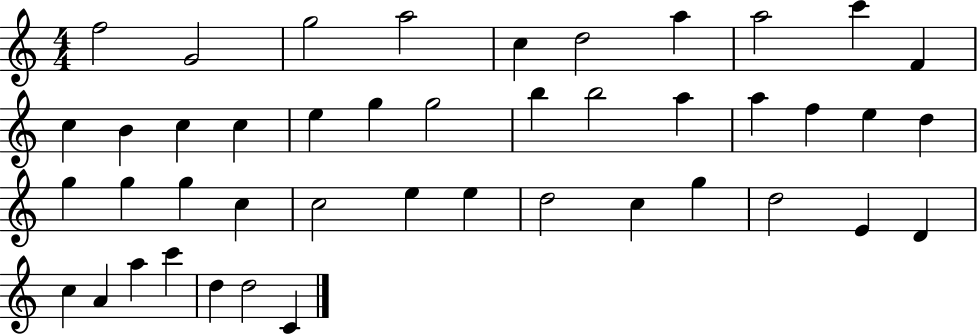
F5/h G4/h G5/h A5/h C5/q D5/h A5/q A5/h C6/q F4/q C5/q B4/q C5/q C5/q E5/q G5/q G5/h B5/q B5/h A5/q A5/q F5/q E5/q D5/q G5/q G5/q G5/q C5/q C5/h E5/q E5/q D5/h C5/q G5/q D5/h E4/q D4/q C5/q A4/q A5/q C6/q D5/q D5/h C4/q